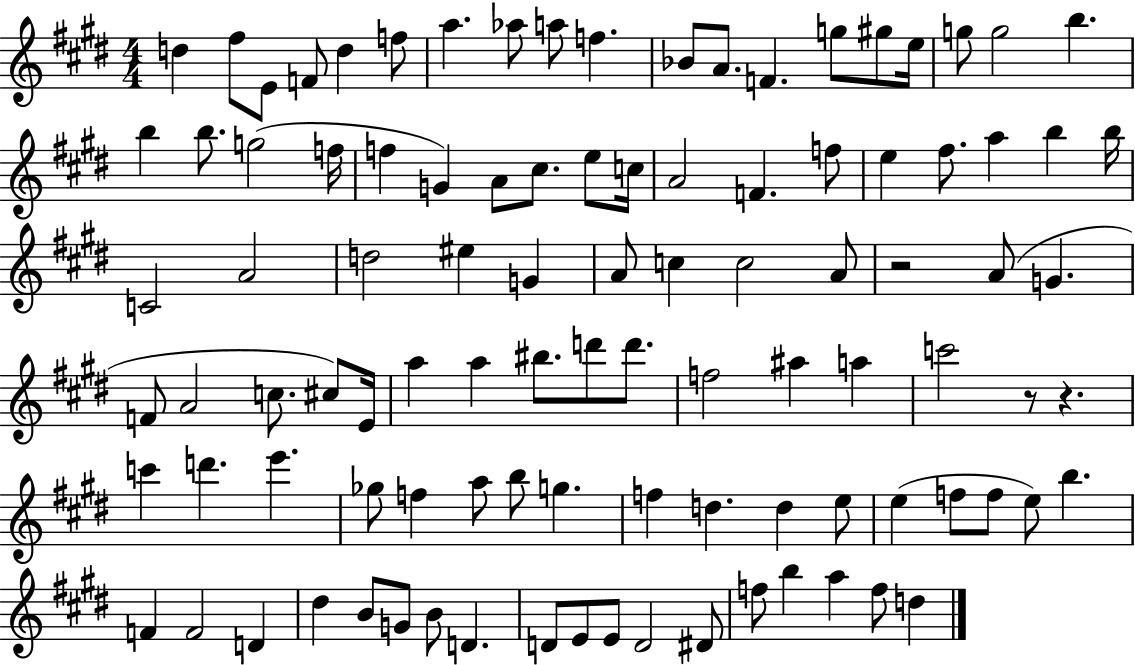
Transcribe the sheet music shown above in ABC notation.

X:1
T:
M:4/4
L:1/8
K:E
=d2 f E =F =d2 =f | a3 _a =a =f3 | _B A3/2 =F3 =g ^g e/2 | =g =g4 b3 |
b2 b3/2 (=g4 =f/2 | =f2 =G2) A c3/2 e =c/2 | A4 =F3 =f | e2 f3/2 a2 b2 b/2 |
=C4 A4 | =d4 ^e2 =G2 | A =c2 =c4 A | z4 (A =G3 |
=F A4 =c3/2 ^c) E/2 | a2 a2 ^b3/2 =d' =d'3/2 | =f4 ^a2 =a2 | =c'4 z z3 |
=c'2 =d'3 e'3 | _g =f2 a b =g3 | =f2 =d3 =d2 e | (e2 =f =f e) b3 |
=F2 =F4 =D2 | d2 B =G B =D3 | =D E E =D4 ^D | =f b2 a2 =f =d2 |]